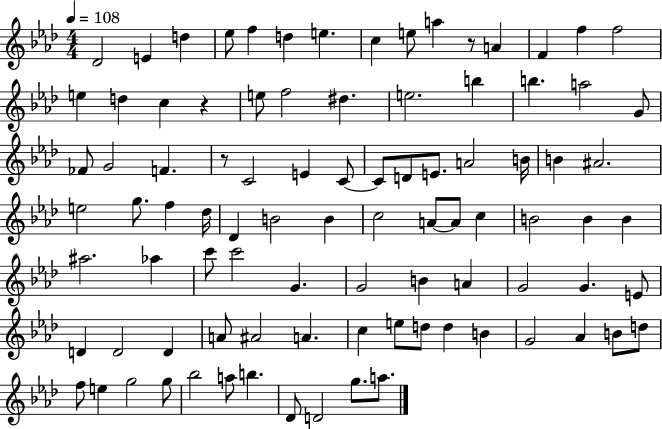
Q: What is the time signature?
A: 4/4